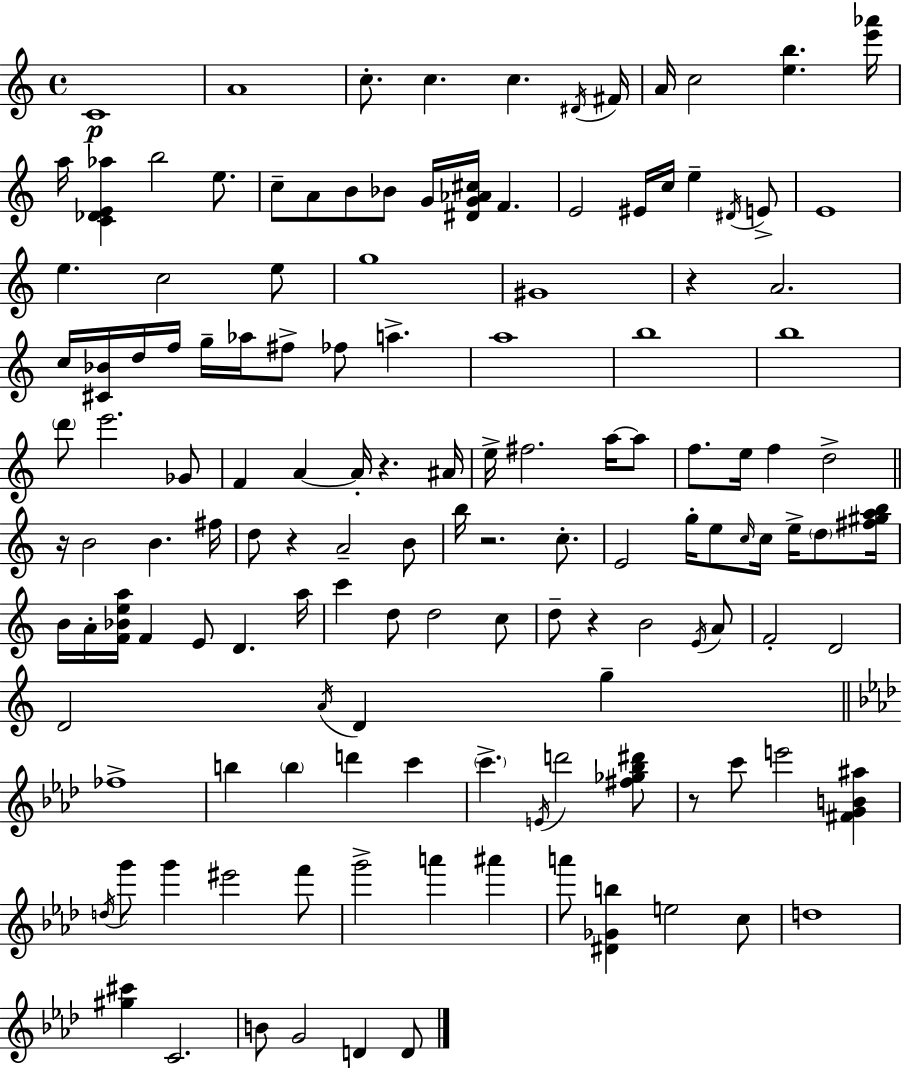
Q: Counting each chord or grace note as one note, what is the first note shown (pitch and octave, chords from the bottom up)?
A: C4